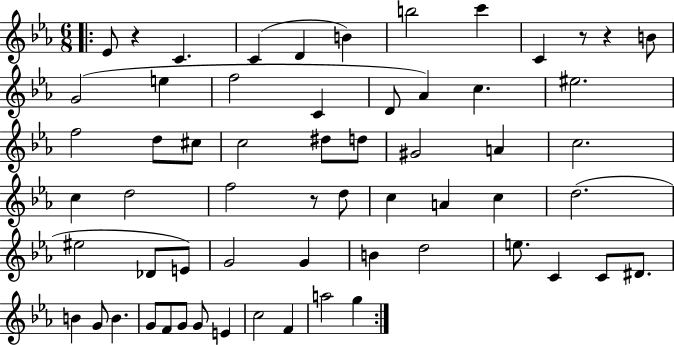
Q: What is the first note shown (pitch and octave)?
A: Eb4